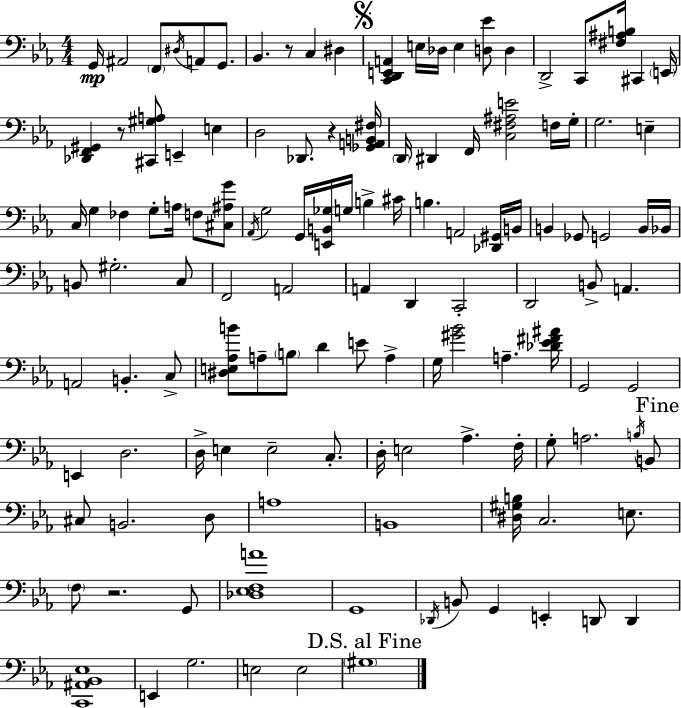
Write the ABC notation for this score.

X:1
T:
M:4/4
L:1/8
K:Eb clef=bass
!mp!G,,/2 ^A,,4 F,, {/^D,/2} =A,, G,,3/2 | B,,3 z C,2 ^D,2 !segno!| [C,,D,,=E,,=A,,]2 =E,/2 _D,/2 =E,2 [=D,_E] =D,2 | !accent!D,,4 C,, [^F,^A,=B,]/2 ^C,,2 =E,,/2 |
[_D,,F,,^G,,]2 z [^C,,^G,=A,] !tenuto!=E,,2 =E,2 | D,4 _D,,3/2 z2 [_G,,=A,,=B,,^F,]/2 | D,,/2 ^D,,2 F,,/2 [C,^F,^A,=E]4 =F,/2 .G,/2 | G,6 !tenuto!=E,2 |
C,/2 G,2 _F,2 .G, =A,/2 =F, [^C,^A,G] | {/A,,/2} G,4 G,,/2 [=E,,=B,,_G,]/2 =G,/2 !accent!=B,2 ^C/2 | =B,3 =A,,4 [_D,,^G,,]/2 =B,,/2 | =B,,2 _G,, =G,,4 =B,,/2 _B,,/2 |
=B,, .^G,6 C, | F,,4 =A,,4 | =A,,2 D,,2 .C,,4 | D,,4 !accent!=B,, =A,,3 |
=A,,4 .=B,,3 !accent!C, | [^D,=E,A,=B] !tenuto!=A, =B, =D2 =E !accent!=A,2 | G,/2 [^GB]4 !tenuto!=A,3 [_DE^F^A]/2 | G,,4 G,,4 |
=E,,2 D,6 | !accent!D,/2 =E,2 !tenuto!=E,4 .C,3/2 | .D,/2 =E,4 !accent!A,3 .F,/2 | .G, =A,6 {/=B,/2} =B,, "^Fine"|
^C, =B,,6 D, | =A,8 | =B,,8 | [^D,^G,=B,]/2 C,6 =E,3/2 |
F, z6 G,, | [_D,E,F,=A]8 | G,,8 | {/_D,,/2} =B,, G,,2 .=E,,2 =D,, =D,,2 |
[C,,^A,,B,,E,]8 | =E,,2 G,6 | =E,4 =E,4 | ^G,8 "^D.S. al Fine"|]